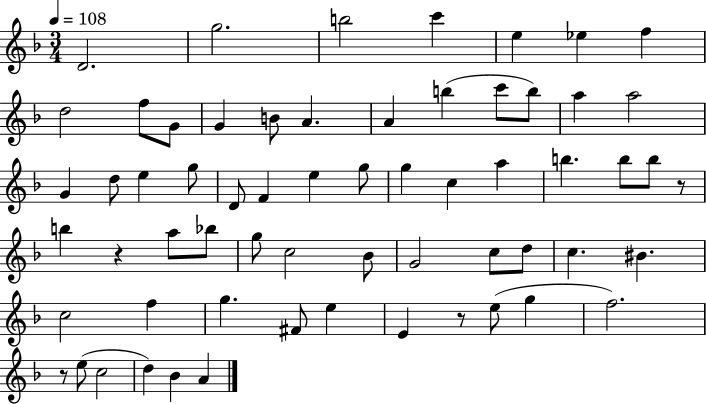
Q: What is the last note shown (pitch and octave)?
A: A4